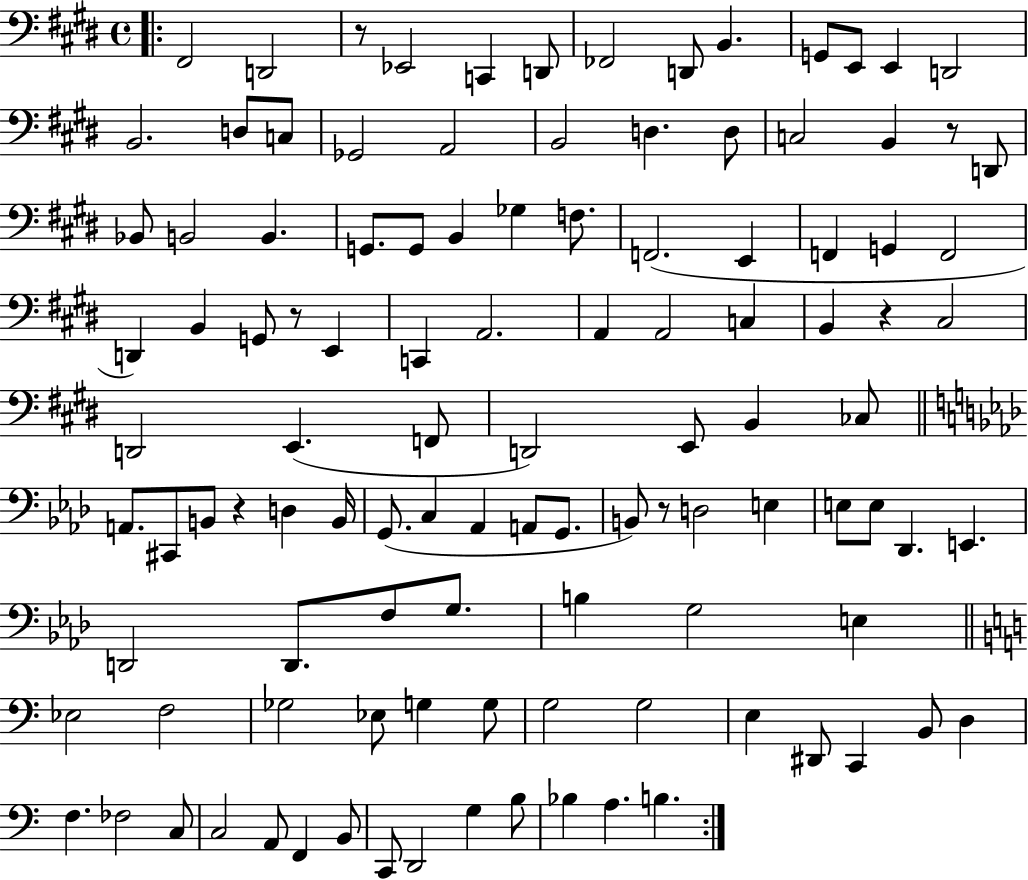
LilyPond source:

{
  \clef bass
  \time 4/4
  \defaultTimeSignature
  \key e \major
  \repeat volta 2 { \bar ".|:" fis,2 d,2 | r8 ees,2 c,4 d,8 | fes,2 d,8 b,4. | g,8 e,8 e,4 d,2 | \break b,2. d8 c8 | ges,2 a,2 | b,2 d4. d8 | c2 b,4 r8 d,8 | \break bes,8 b,2 b,4. | g,8. g,8 b,4 ges4 f8. | f,2.( e,4 | f,4 g,4 f,2 | \break d,4) b,4 g,8 r8 e,4 | c,4 a,2. | a,4 a,2 c4 | b,4 r4 cis2 | \break d,2 e,4.( f,8 | d,2) e,8 b,4 ces8 | \bar "||" \break \key aes \major a,8. cis,8 b,8 r4 d4 b,16 | g,8.( c4 aes,4 a,8 g,8. | b,8) r8 d2 e4 | e8 e8 des,4. e,4. | \break d,2 d,8. f8 g8. | b4 g2 e4 | \bar "||" \break \key c \major ees2 f2 | ges2 ees8 g4 g8 | g2 g2 | e4 dis,8 c,4 b,8 d4 | \break f4. fes2 c8 | c2 a,8 f,4 b,8 | c,8 d,2 g4 b8 | bes4 a4. b4. | \break }
}